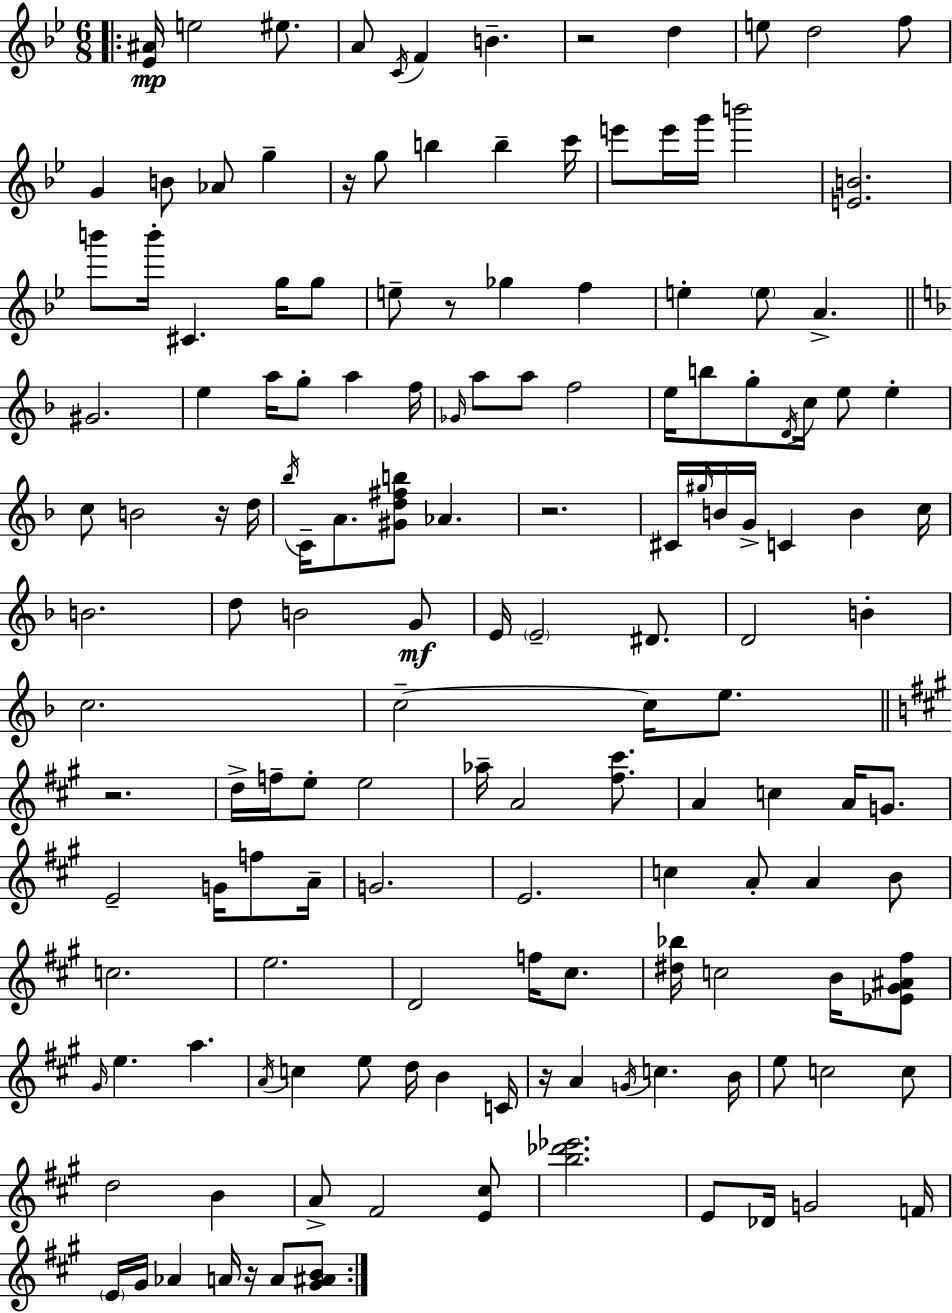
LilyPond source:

{
  \clef treble
  \numericTimeSignature
  \time 6/8
  \key g \minor
  \repeat volta 2 { \bar ".|:" <ees' ais'>16\mp e''2 eis''8. | a'8 \acciaccatura { c'16 } f'4 b'4.-- | r2 d''4 | e''8 d''2 f''8 | \break g'4 b'8 aes'8 g''4-- | r16 g''8 b''4 b''4-- c'''16 | e'''8 e'''16 g'''16 b'''2 | <e' b'>2. | \break b'''8 b'''16-. cis'4. g''16 g''8 | e''8-- r8 ges''4 f''4 | e''4-. \parenthesize e''8 a'4.-> | \bar "||" \break \key f \major gis'2. | e''4 a''16 g''8-. a''4 f''16 | \grace { ges'16 } a''8 a''8 f''2 | e''16 b''8 g''8-. \acciaccatura { d'16 } c''16 e''8 e''4-. | \break c''8 b'2 r16 d''16 | \acciaccatura { bes''16 } c'16-- a'8. <gis' d'' fis'' b''>8 aes'4. | r2. | cis'16 \grace { gis''16 } b'16 g'16-> c'4 b'4 c''16 | \break b'2. | d''8 b'2 g'8\mf | e'16 \parenthesize e'2-- dis'8. | d'2 b'4-. | \break c''2. | c''2--~ c''16 e''8. | \bar "||" \break \key a \major r2. | d''16-> f''16-- e''8-. e''2 | aes''16-- a'2 <fis'' cis'''>8. | a'4 c''4 a'16 g'8. | \break e'2-- g'16 f''8 a'16-- | g'2. | e'2. | c''4 a'8-. a'4 b'8 | \break c''2. | e''2. | d'2 f''16 cis''8. | <dis'' bes''>16 c''2 b'16 <ees' gis' ais' fis''>8 | \break \grace { gis'16 } e''4. a''4. | \acciaccatura { a'16 } c''4 e''8 d''16 b'4 c'16 | r16 a'4 \acciaccatura { g'16 } c''4. b'16 | e''8 c''2 c''8 | \break d''2 b'4 | a'8-> fis'2 <e' cis''>8 | <b'' des''' ees'''>2. | e'8 des'16 g'2 f'16 | \break \parenthesize e'16 gis'16 aes'4 a'16 r16 a'8 <gis' ais' b'>8 | }
}